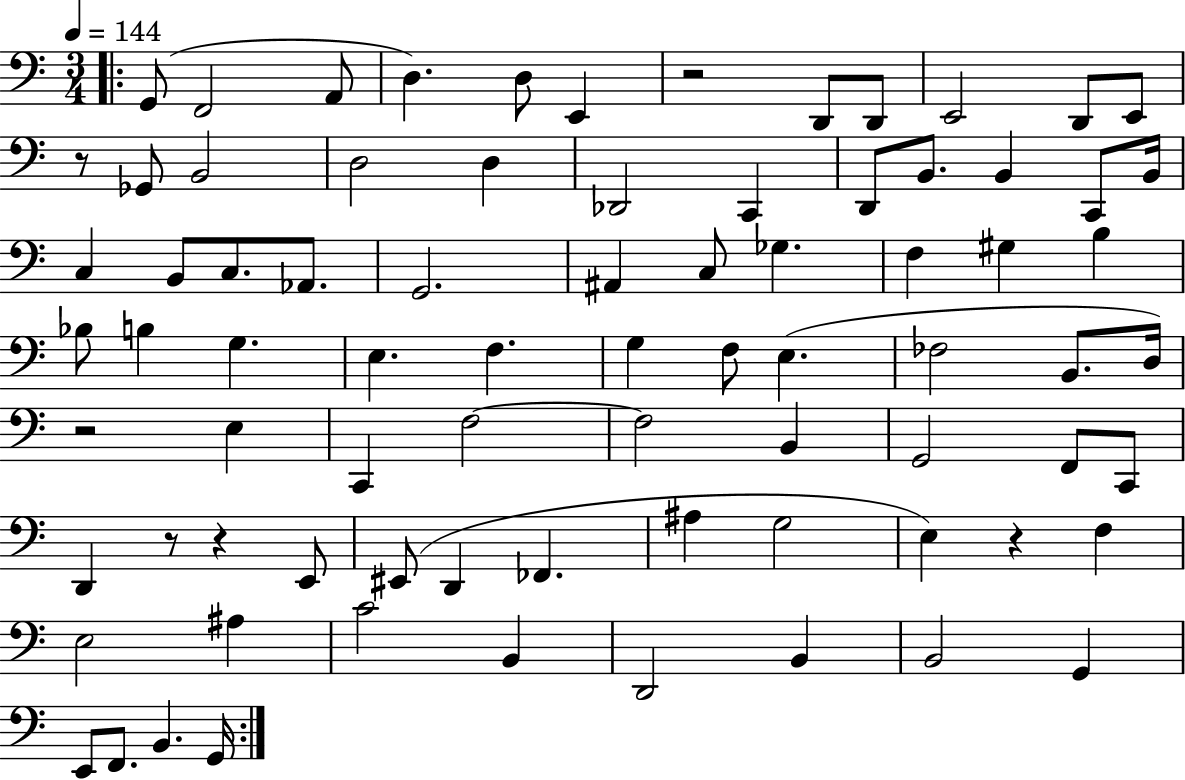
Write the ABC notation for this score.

X:1
T:
M:3/4
L:1/8
Q:1/4=144
K:C clef=bass
|: (G,, F,,4 A,, | D,3) D, E,,2 | z4 D,, D,, | E,,4 D,, E,, |
z _G,, B,,4 | D,4 D,2 | _D,,4 C,,2 | D,, B,,3/2 B,,2 C,, B,,/2 |
C,2 B,, C,3/2 _A,,3/2 | G,,6 | ^A,,2 C, _G,3 | F,2 ^G,2 B,2 |
_B, =B,2 G,3 | E,3 F,3 | G,2 F, (E,3 | _F,4 B,,3/2 D,/2) |
z4 E,2 | C,,2 F,4- | F,4 B,,2 | G,,4 F,, C,, |
D,,2 z z2 E,, | (^E,, D,,2 _F,,3 | ^A,2 G,4 | E,2) z2 F,2 |
E,4 ^A,2 | C4 B,,2 | D,,4 B,,2 | B,,4 G,,2 |
E,, F,,3/2 B,,3 G,,/2 :|